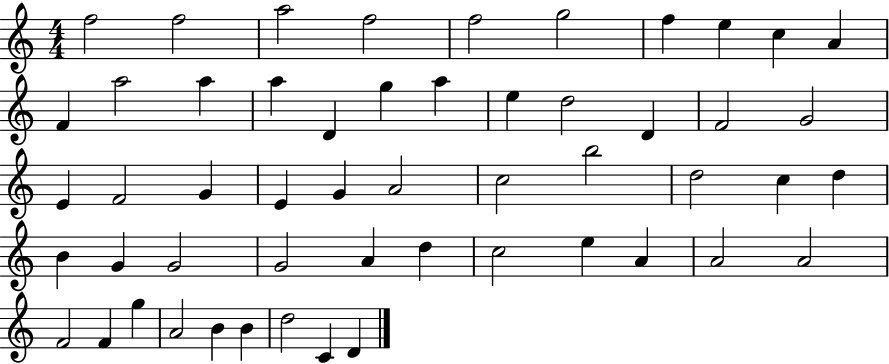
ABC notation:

X:1
T:
M:4/4
L:1/8
K:C
f4 f4 | a4 f4 | f4 g4 | f2 e2 c2 A2 |
F2 a4 a2 | a2 D2 g2 a2 | e2 d4 D2 | F4 G4 |
E2 F4 G2 | E2 G2 A4 | c4 b4 | d4 c2 d2 |
B2 G2 G4 | G4 A2 d2 | c4 e2 A2 | A4 A4 |
F4 F2 g2 | A4 B2 B2 | d4 C2 D2 |]